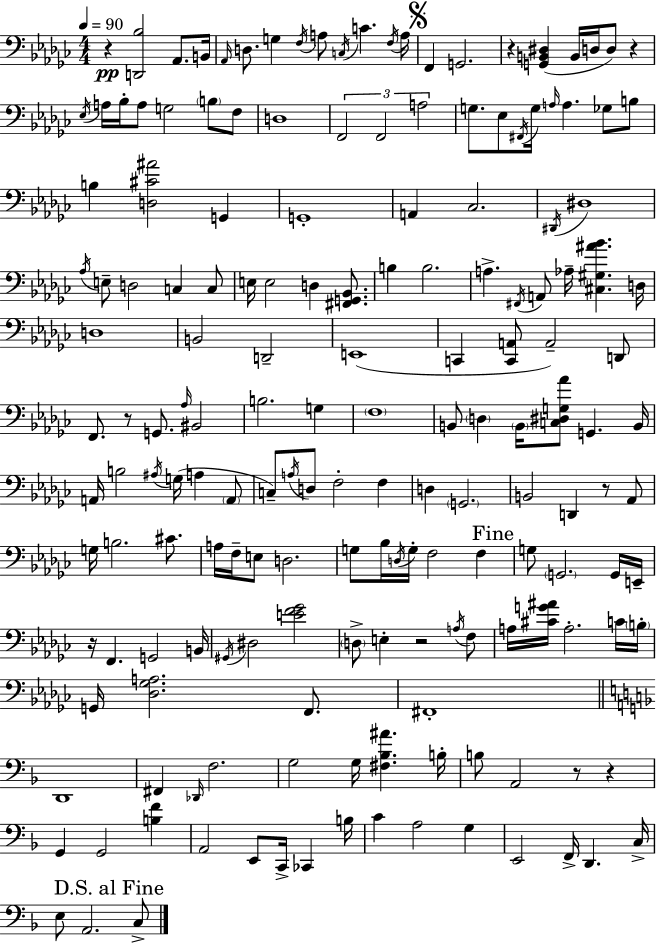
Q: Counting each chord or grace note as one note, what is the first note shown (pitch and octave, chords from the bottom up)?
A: [D2,Bb3]